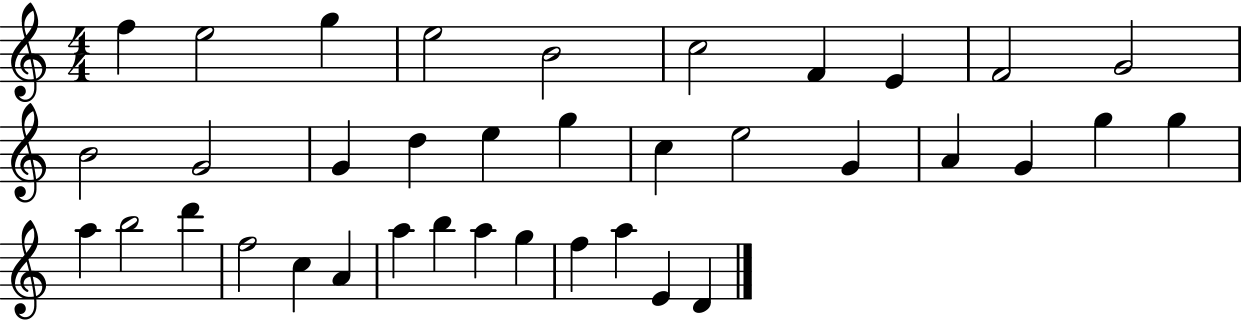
{
  \clef treble
  \numericTimeSignature
  \time 4/4
  \key c \major
  f''4 e''2 g''4 | e''2 b'2 | c''2 f'4 e'4 | f'2 g'2 | \break b'2 g'2 | g'4 d''4 e''4 g''4 | c''4 e''2 g'4 | a'4 g'4 g''4 g''4 | \break a''4 b''2 d'''4 | f''2 c''4 a'4 | a''4 b''4 a''4 g''4 | f''4 a''4 e'4 d'4 | \break \bar "|."
}